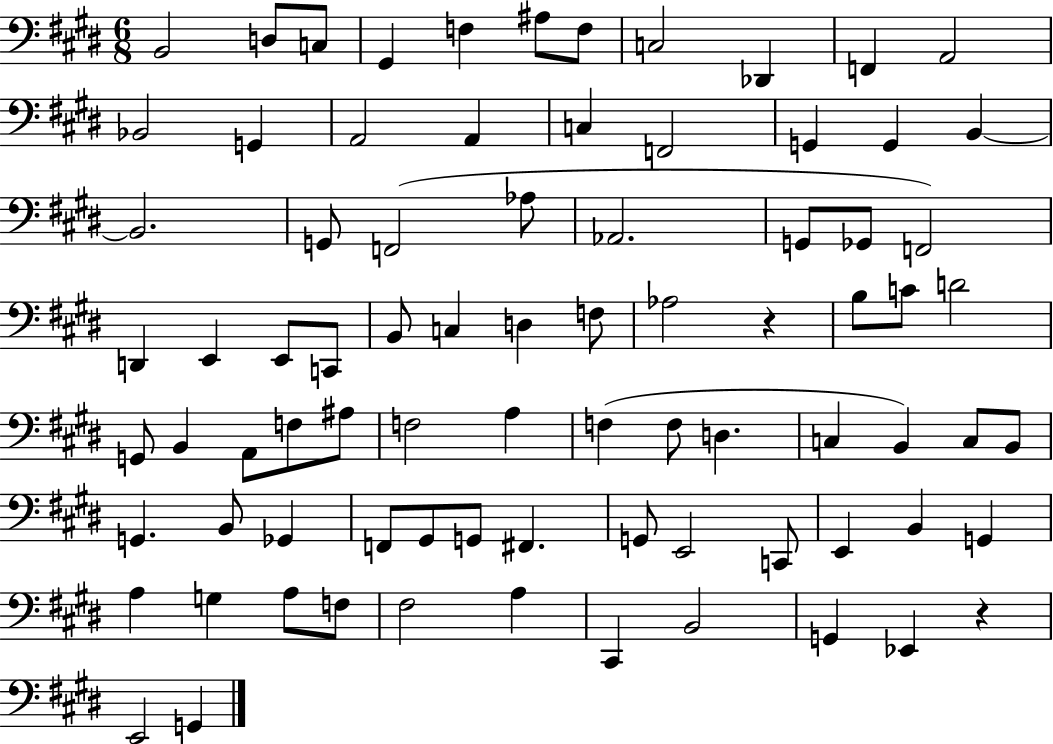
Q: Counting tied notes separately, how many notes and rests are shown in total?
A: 81